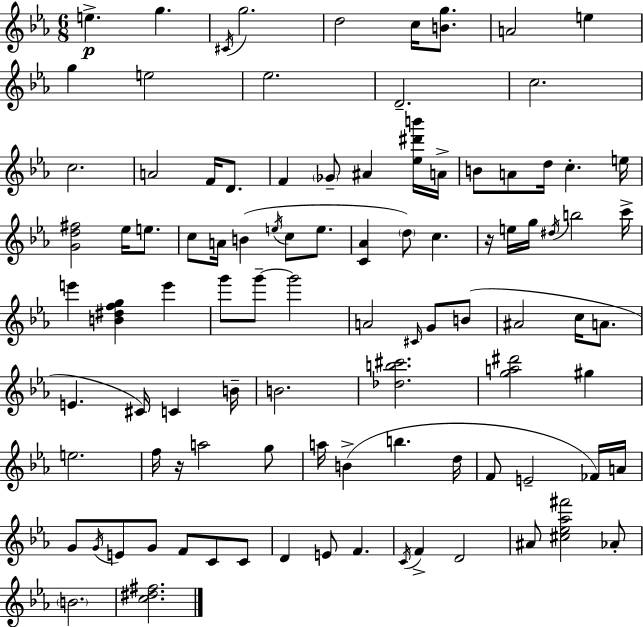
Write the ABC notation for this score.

X:1
T:
M:6/8
L:1/8
K:Eb
!p!!accent!=e3 g3 | {/^C/2} g6 | d4 c/2 [=Bg]3/2 | =A4 =e2 |
g2 =e4 | e6 | !tenuto!D6 | c6 |
c6 | =A4 F/2 D3/2 | F2 !tenuto!_G ^A2 [e^d'=b']/2 !accent!=A/2 | =B =A d/2 .c3 =e/2 |
[Gd^f]4 e/2 =e3/2 | c =A/2 (=B2 {/=e/2} c =e3/2 | [CA]2 d) c3 | z/2 =e/2 g/2 {/^d/2} =b4 !accent!c'/2 |
=e'2 [=B^dfg]2 =e'2 | g' !tenuto!g'- g'4 | =A4 {^C/2} G (=B | ^A4 c/2 =A3/2 |
=E3 ^C/2) =C2 !tenuto!=B/2 | =B6 | [_d=b^c']6 | [g=a^d']4 ^g2 |
=e6 | f/2 z/2 =a4 g | =a/2 (!accent!=B2 =b3 d/2 | F !tenuto!=E4 _F/2) =A/2 |
G {/G/2} =E G F C C | D2 =E F3 | {/C/2} !accent!F2 D4 | ^A [^ce_a^f']4 ._A |
=B6 | [c^d^f]6 |]